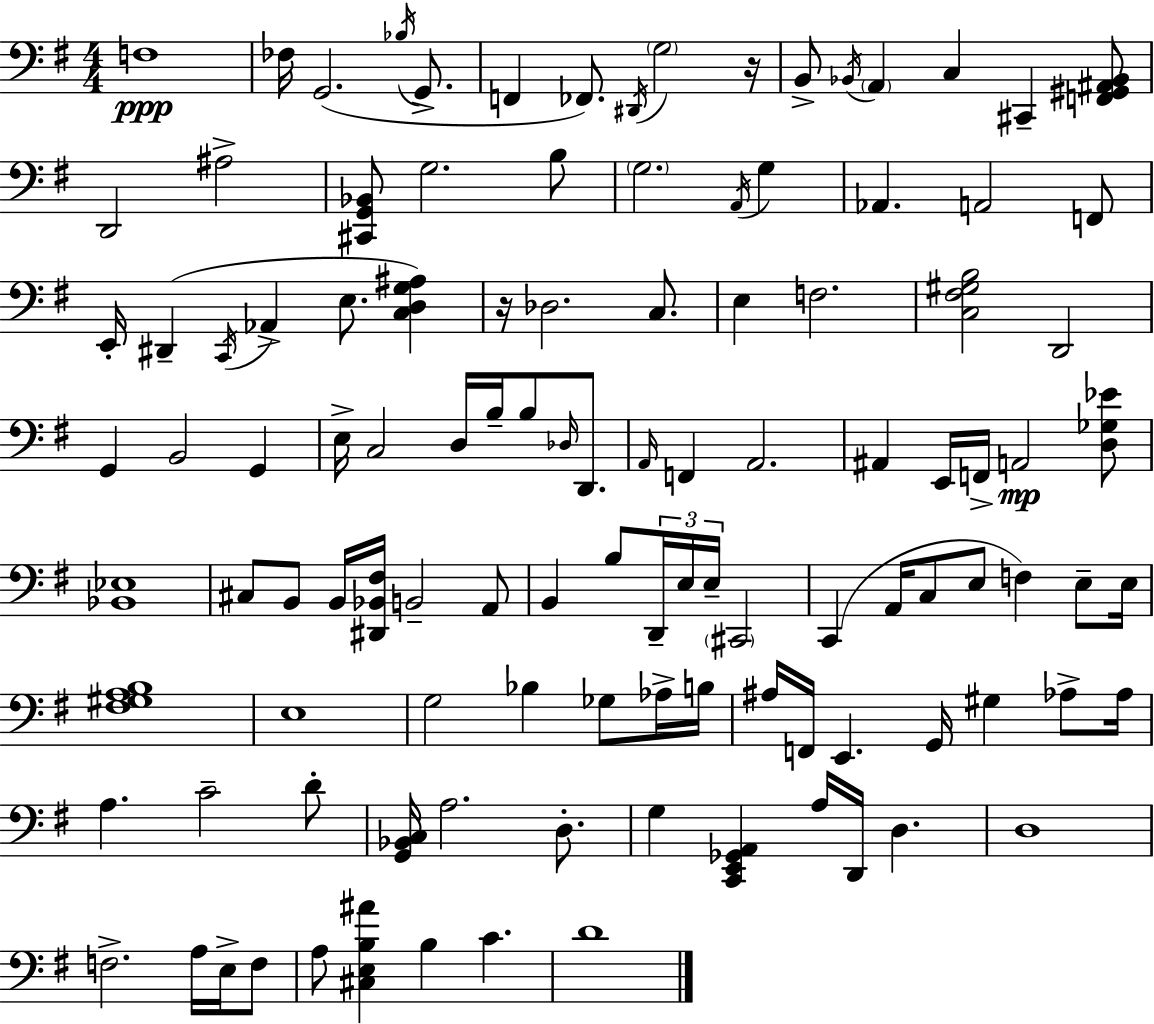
{
  \clef bass
  \numericTimeSignature
  \time 4/4
  \key e \minor
  f1\ppp | fes16 g,2.( \acciaccatura { bes16 } g,8.-> | f,4 fes,8.) \acciaccatura { dis,16 } \parenthesize g2 r16 | b,8-> \acciaccatura { bes,16 } \parenthesize a,4 c4 cis,4-- <f, gis, ais, bes,>8 | \break d,2 ais2-> | <cis, g, bes,>8 g2. b8 | \parenthesize g2. \acciaccatura { a,16 } g4 | aes,4. a,2 f,8 | \break e,16-. dis,4--( \acciaccatura { c,16 } aes,4-> e8. <c d g ais>4) | r16 des2. c8. | e4 f2. | <c fis gis b>2 d,2 | \break g,4 b,2 g,4 | e16-> c2 d16 b16-- b8 \grace { des16 } d,8. | \grace { a,16 } f,4 a,2. | ais,4 e,16 f,16-> a,2\mp <d ges ees'>8 | \break <bes, ees>1 | cis8 b,8 b,16 <dis, bes, fis>16 b,2-- a,8 | b,4 b8 \tuplet 3/2 { d,16-- e16 e16-- } \parenthesize cis,2 | c,4( a,16 c8 e8 f4) e8-- e16 | \break <fis gis a b>1 | e1 | g2 bes4 ges8 aes16-> b16 | ais16 f,16 e,4. g,16 gis4 aes8-> aes16 | \break a4. c'2-- d'8-. | <g, bes, c>16 a2. d8.-. | g4 <c, e, ges, a,>4 a16 d,16 d4. | d1 | \break f2.-> a16 e16-> f8 | a8 <cis e b ais'>4 b4 c'4. | d'1 | \bar "|."
}